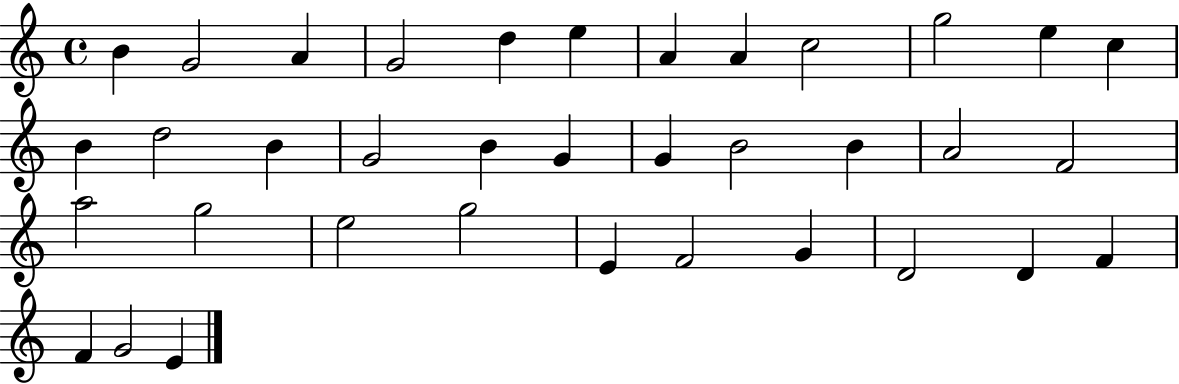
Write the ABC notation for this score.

X:1
T:
M:C
L:1/8
K:C
B2 G4 A2 | G4 d2 e2 | A2 A2 c4 | g4 e2 c2 |
B2 d4 B2 | G4 B2 G2 | G2 B4 B2 | A4 F4 |
a4 g4 | e4 g4 | E2 F4 G2 | D4 D2 F2 |
F2 G4 E2 |]